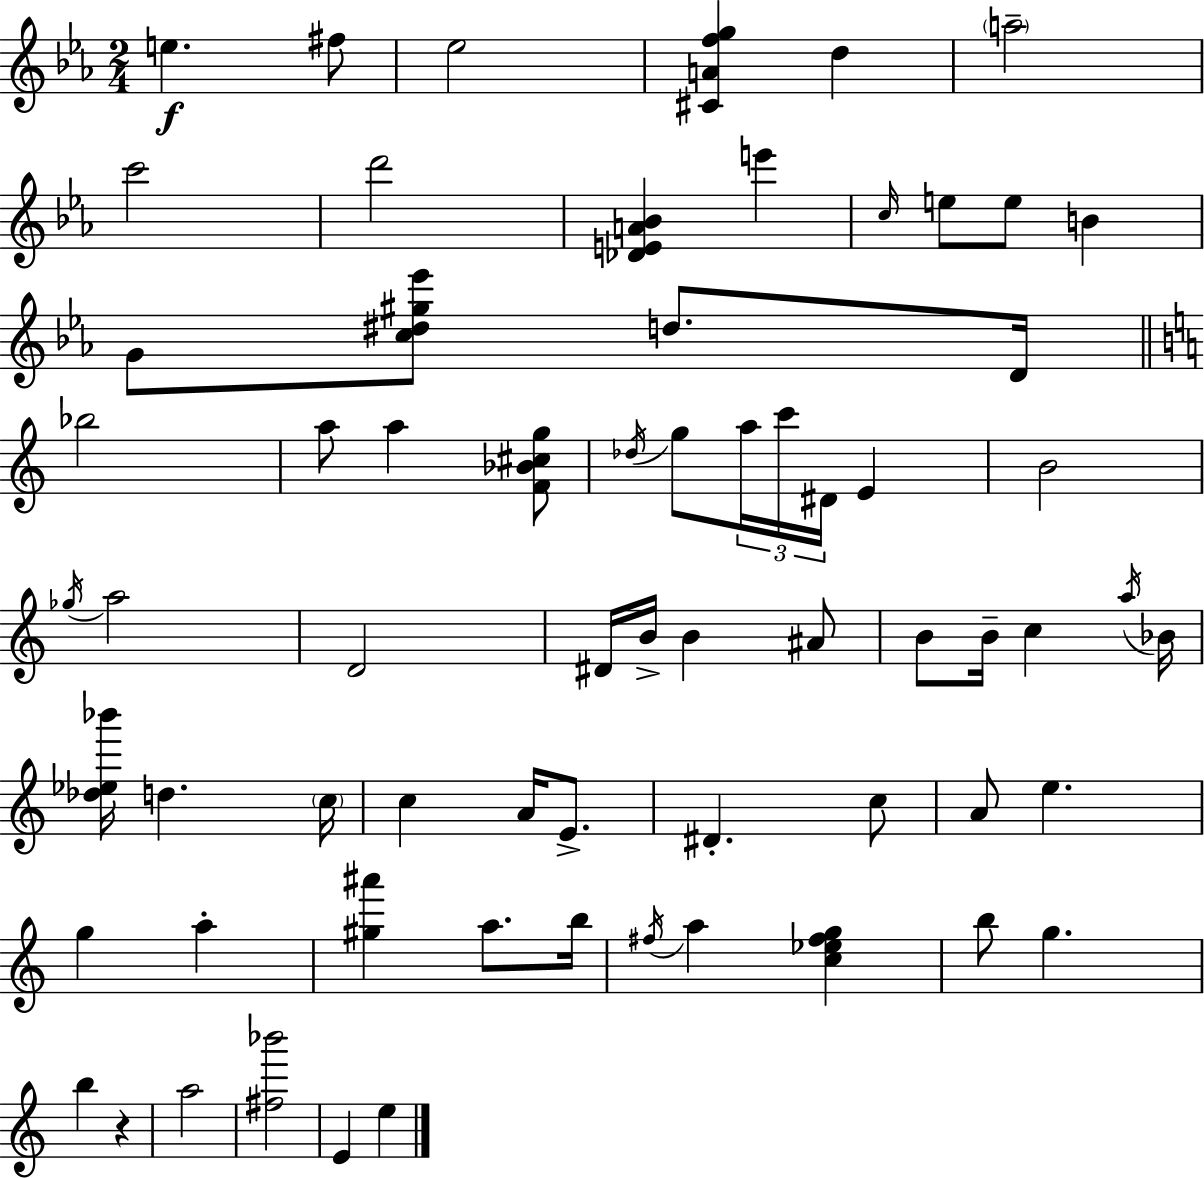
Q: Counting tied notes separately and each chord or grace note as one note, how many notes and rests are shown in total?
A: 67